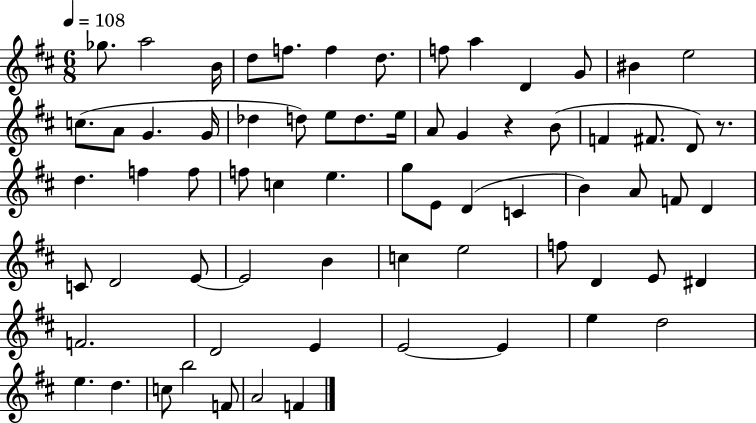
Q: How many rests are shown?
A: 2